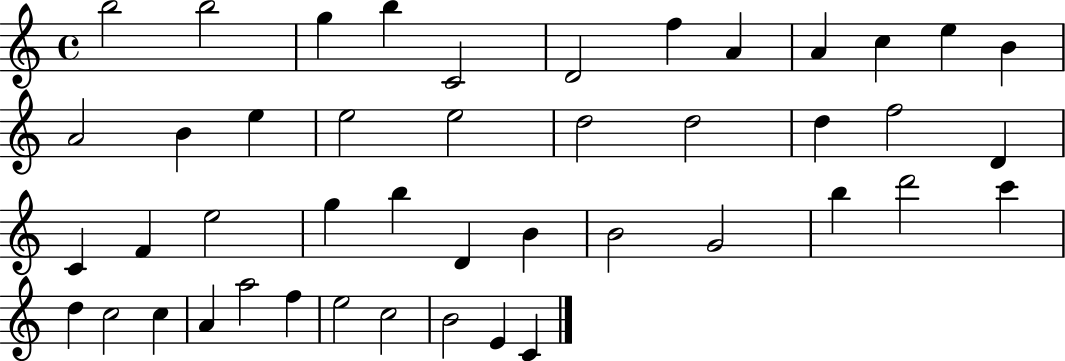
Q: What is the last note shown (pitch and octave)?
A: C4